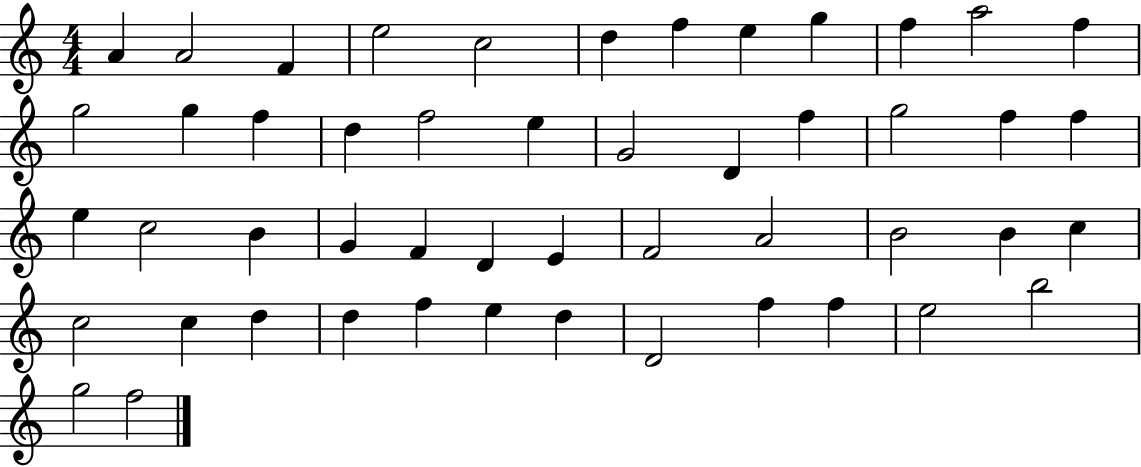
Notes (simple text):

A4/q A4/h F4/q E5/h C5/h D5/q F5/q E5/q G5/q F5/q A5/h F5/q G5/h G5/q F5/q D5/q F5/h E5/q G4/h D4/q F5/q G5/h F5/q F5/q E5/q C5/h B4/q G4/q F4/q D4/q E4/q F4/h A4/h B4/h B4/q C5/q C5/h C5/q D5/q D5/q F5/q E5/q D5/q D4/h F5/q F5/q E5/h B5/h G5/h F5/h